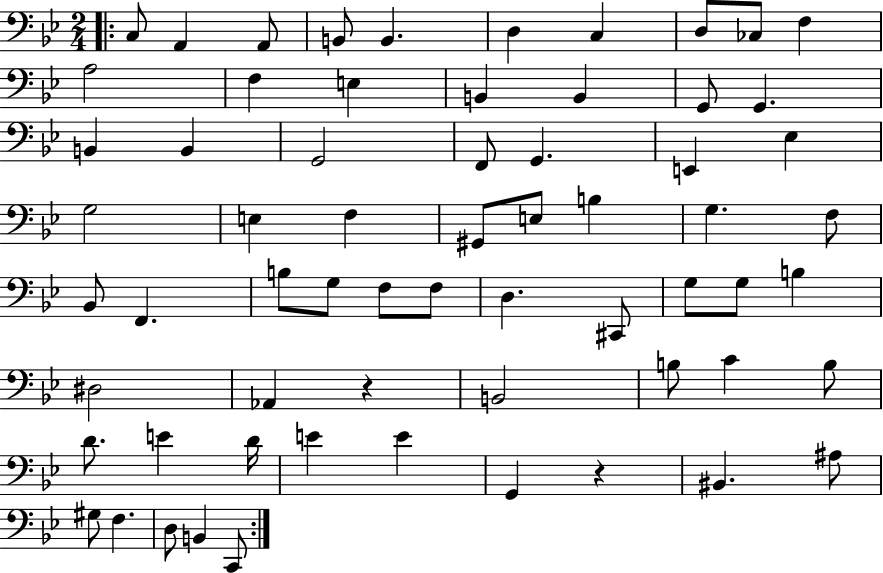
C3/e A2/q A2/e B2/e B2/q. D3/q C3/q D3/e Cb3/e F3/q A3/h F3/q E3/q B2/q B2/q G2/e G2/q. B2/q B2/q G2/h F2/e G2/q. E2/q Eb3/q G3/h E3/q F3/q G#2/e E3/e B3/q G3/q. F3/e Bb2/e F2/q. B3/e G3/e F3/e F3/e D3/q. C#2/e G3/e G3/e B3/q D#3/h Ab2/q R/q B2/h B3/e C4/q B3/e D4/e. E4/q D4/s E4/q E4/q G2/q R/q B#2/q. A#3/e G#3/e F3/q. D3/e B2/q C2/e